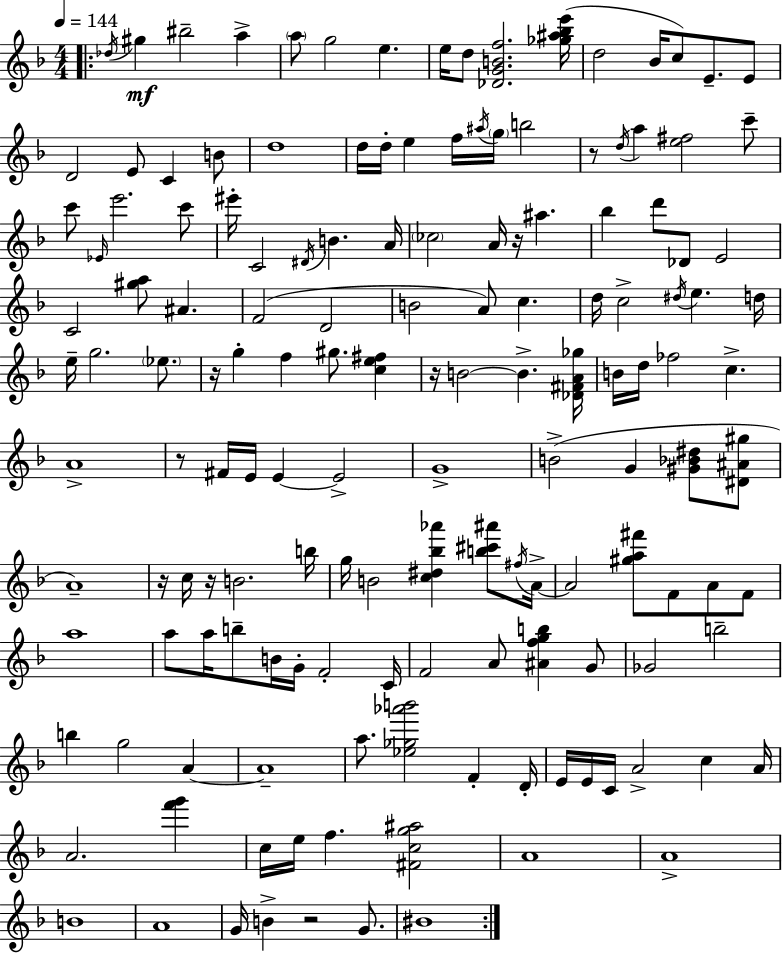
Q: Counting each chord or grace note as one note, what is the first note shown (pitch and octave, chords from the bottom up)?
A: Db5